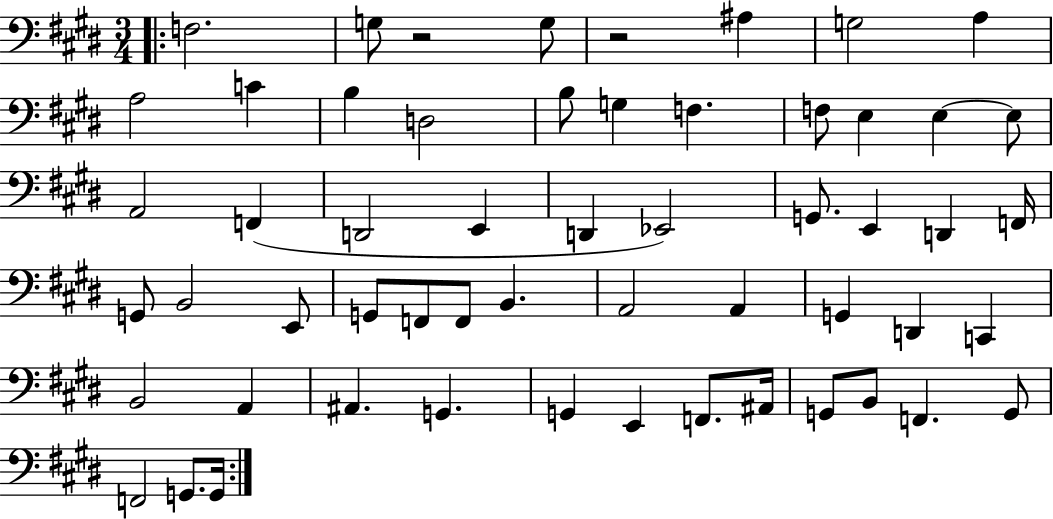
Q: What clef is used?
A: bass